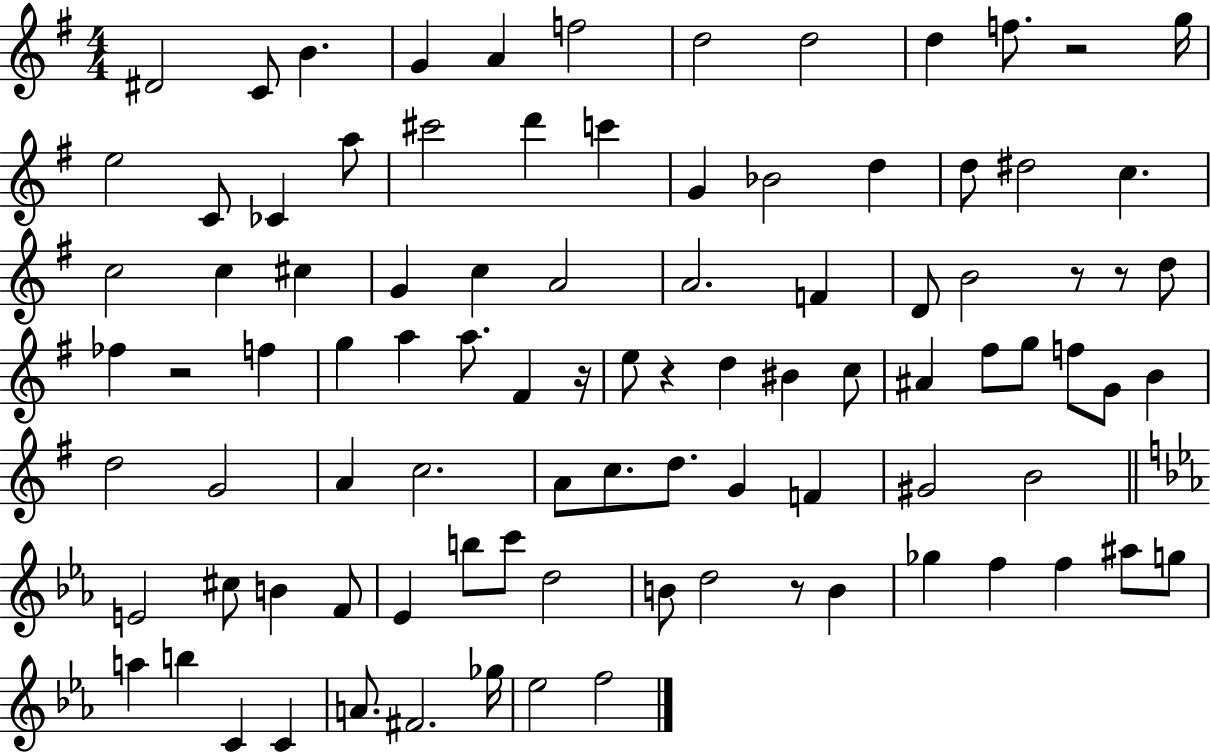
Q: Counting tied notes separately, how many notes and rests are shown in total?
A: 94